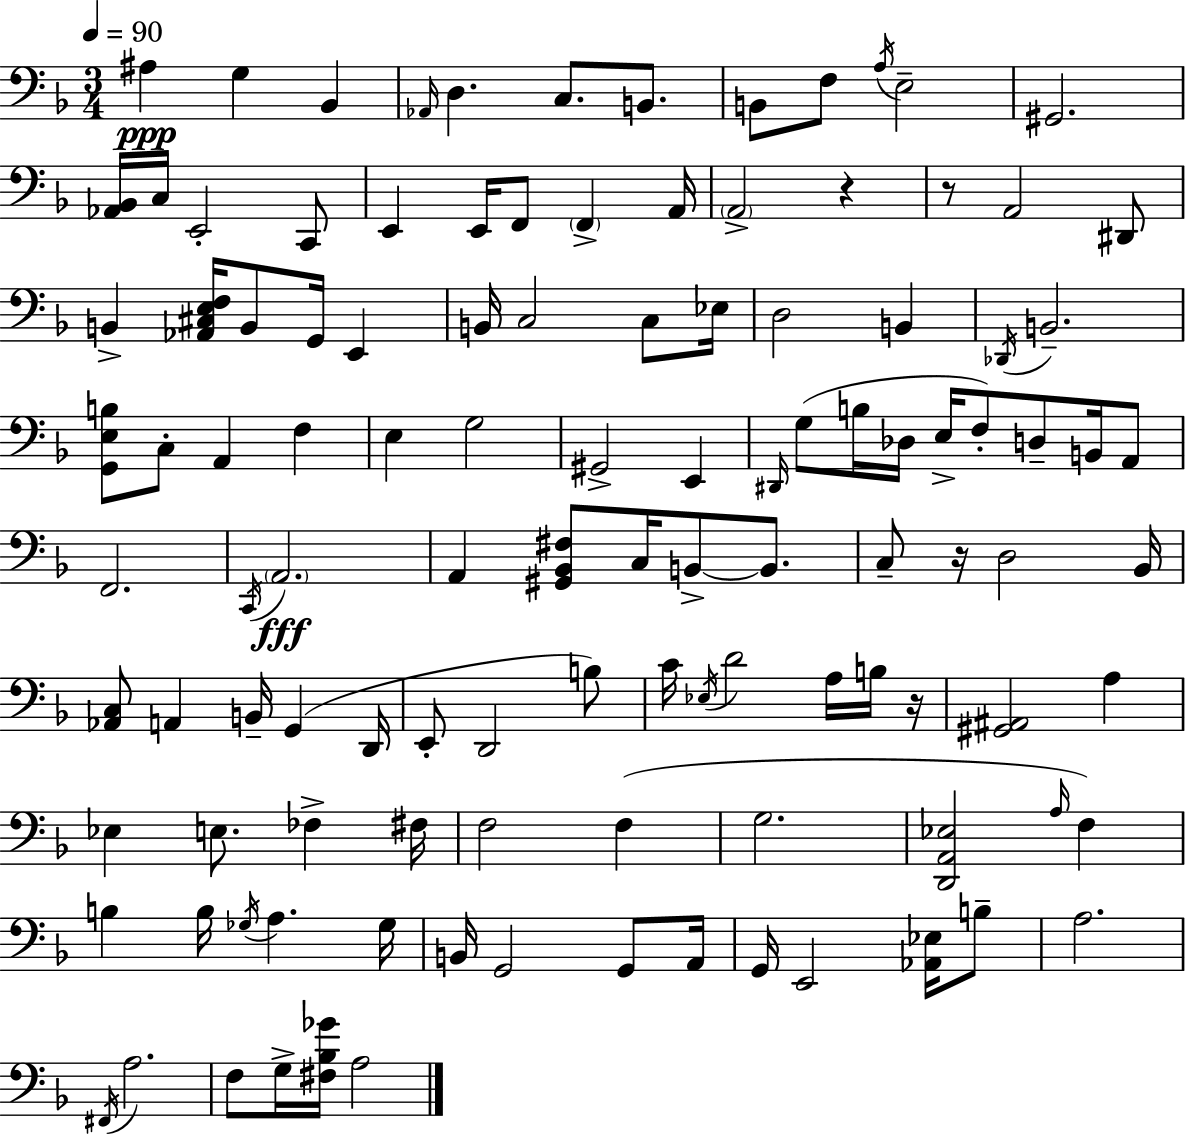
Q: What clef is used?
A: bass